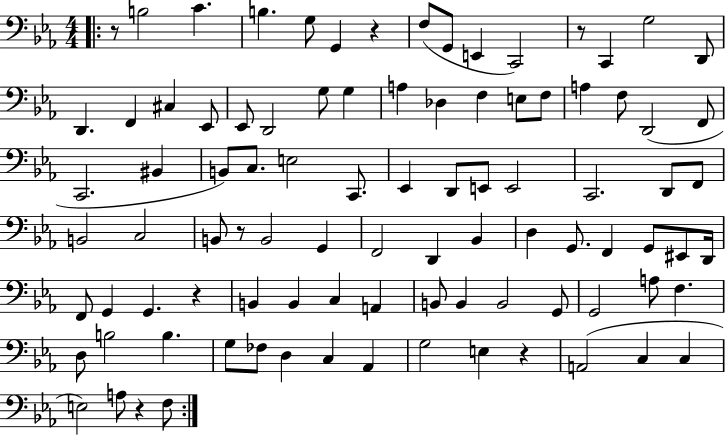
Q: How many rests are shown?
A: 7